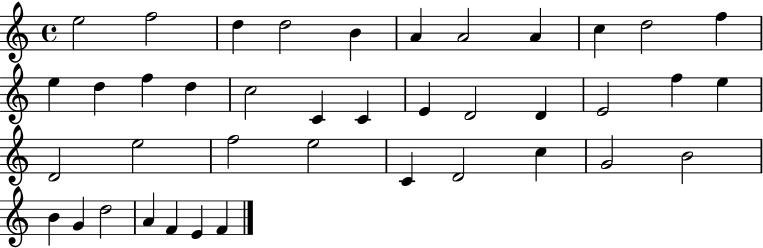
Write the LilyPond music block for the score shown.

{
  \clef treble
  \time 4/4
  \defaultTimeSignature
  \key c \major
  e''2 f''2 | d''4 d''2 b'4 | a'4 a'2 a'4 | c''4 d''2 f''4 | \break e''4 d''4 f''4 d''4 | c''2 c'4 c'4 | e'4 d'2 d'4 | e'2 f''4 e''4 | \break d'2 e''2 | f''2 e''2 | c'4 d'2 c''4 | g'2 b'2 | \break b'4 g'4 d''2 | a'4 f'4 e'4 f'4 | \bar "|."
}